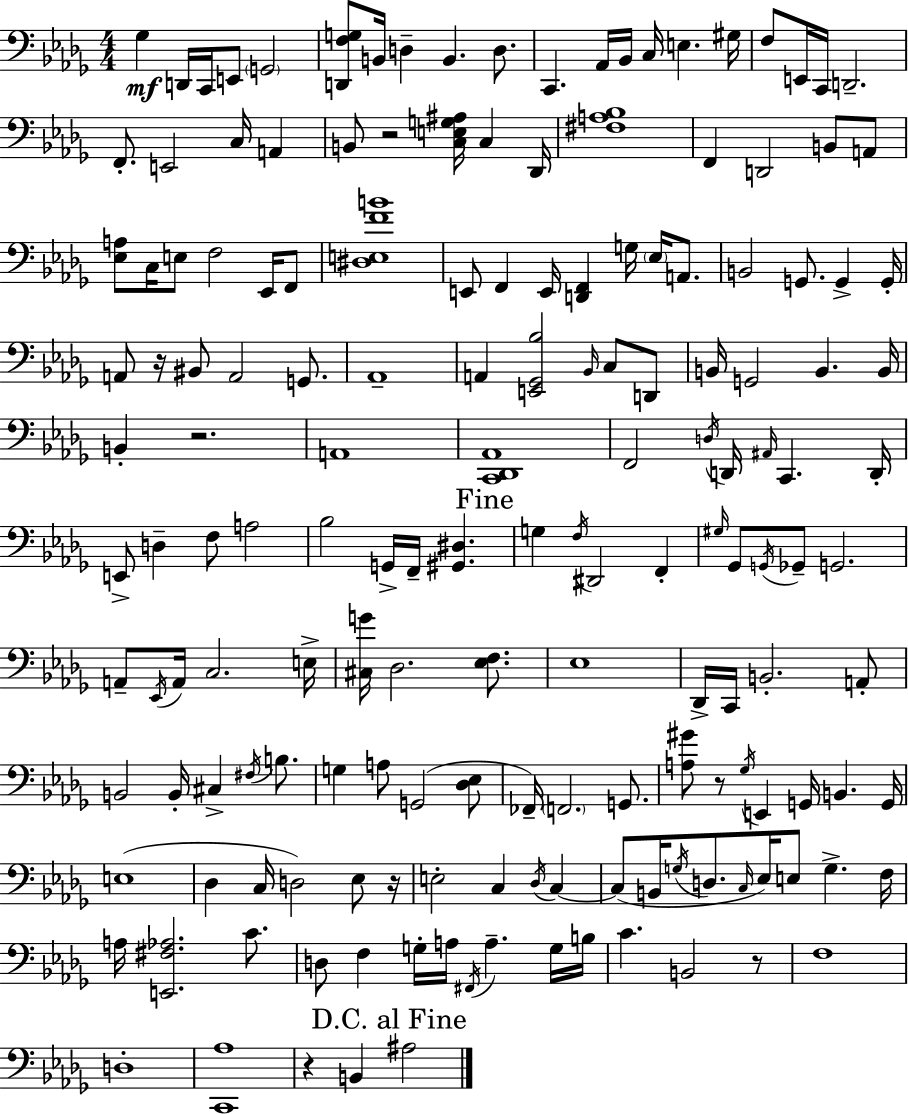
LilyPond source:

{
  \clef bass
  \numericTimeSignature
  \time 4/4
  \key bes \minor
  ges4\mf d,16 c,16 e,8 \parenthesize g,2 | <d, f g>8 b,16 d4-- b,4. d8. | c,4. aes,16 bes,16 c16 e4. gis16 | f8 e,16 c,16 d,2.-- | \break f,8.-. e,2 c16 a,4 | b,8 r2 <c e g ais>16 c4 des,16 | <fis a bes>1 | f,4 d,2 b,8 a,8 | \break <ees a>8 c16 e8 f2 ees,16 f,8 | <dis e f' b'>1 | e,8 f,4 e,16 <d, f,>4 g16 \parenthesize ees16 a,8. | b,2 g,8. g,4-> g,16-. | \break a,8 r16 bis,8 a,2 g,8. | aes,1-- | a,4 <e, ges, bes>2 \grace { bes,16 } c8 d,8 | b,16 g,2 b,4. b,16 | \break b,4-. r2. | a,1 | <c, des, aes,>1 | f,2 \acciaccatura { d16 } d,16 \grace { ais,16 } c,4. d,16-. | \break e,8-> d4-- f8 a2 | bes2 g,16-> f,16-- <gis, dis>4. | \once \override Score.RehearsalMark.break-visibility = #begin-of-line-invisible \once \override Score.RehearsalMark.self-alignment-X = #RIGHT \mark "Fine" g4 \acciaccatura { f16 } dis,2 f,4-. | \grace { gis16 } ges,8 \acciaccatura { g,16 } ges,8-- g,2. | \break a,8-- \acciaccatura { ees,16 } a,16 c2. e16-> | <cis g'>16 des2. <ees f>8. | ees1 | des,16-> c,16 b,2.-. a,8-. | \break b,2 b,16-. cis4-> \acciaccatura { fis16 } b8. | g4 a8 g,2( <des ees>8 | fes,16--) \parenthesize f,2. g,8. | <a gis'>8 r8 \acciaccatura { ges16 } e,4 g,16 b,4. g,16 | \break e1( | des4 c16 d2) ees8 r16 | e2-. c4 \acciaccatura { des16 } c4~ | c8( b,16 \acciaccatura { g16 } d8. \grace { c16 } ees16) e8 g4.-> f16 | \break a16 <e, fis aes>2. c'8. | d8 f4 g16-. a16 \acciaccatura { fis,16 } a4.-- g16 b16 | c'4. b,2 r8 | f1 | \break d1-. | <c, aes>1 | r4 b,4 ais2 | \once \override Score.RehearsalMark.break-visibility = #begin-of-line-invisible \once \override Score.RehearsalMark.self-alignment-X = #RIGHT \mark "D.C. al Fine" \bar "|."
}